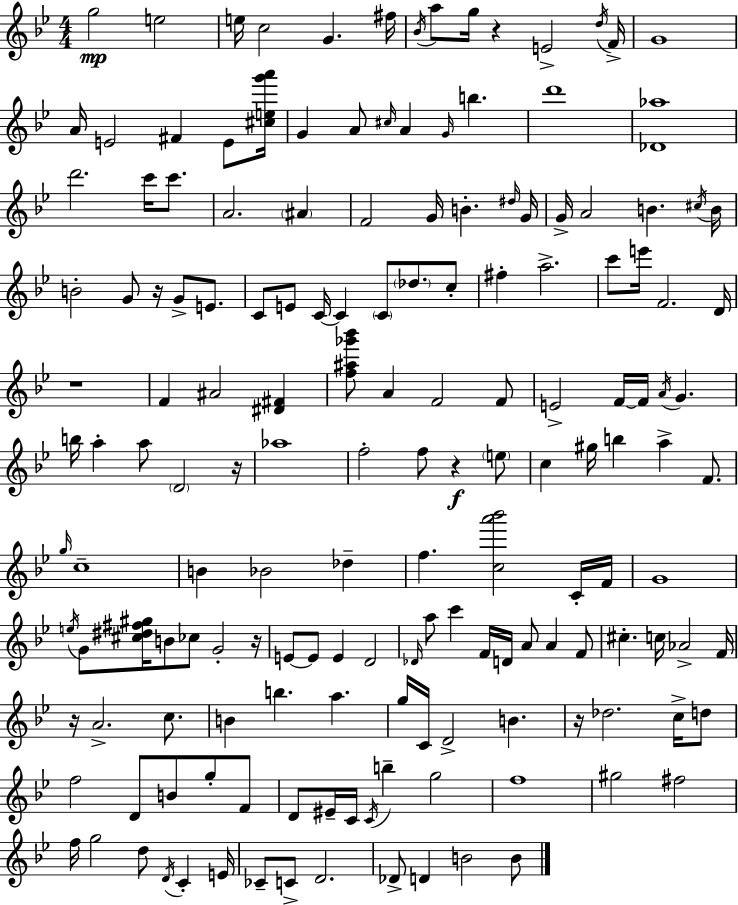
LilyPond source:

{
  \clef treble
  \numericTimeSignature
  \time 4/4
  \key bes \major
  g''2\mp e''2 | e''16 c''2 g'4. fis''16 | \acciaccatura { bes'16 } a''8 g''16 r4 e'2-> \acciaccatura { d''16 } f'16-> | g'1 | \break a'16 e'2 fis'4 e'8 <cis'' e'' g''' a'''>16 | g'4 a'8 \grace { cis''16 } a'4 \grace { g'16 } b''4. | d'''1 | <des' aes''>1 | \break d'''2. c'''16 c'''8. | a'2. \parenthesize ais'4 | f'2 g'16 b'4.-. \grace { dis''16 } g'16 | g'16-> a'2 b'4. \acciaccatura { cis''16 } b'16 | \break b'2-. g'8 r16 g'8-> e'8. | c'8 e'8 c'16~ c'4 \parenthesize c'8 \parenthesize des''8. c''8-. | fis''4-. a''2.-> | c'''8 e'''16 f'2. d'16 | \break r1 | f'4 ais'2 <dis' fis'>4 | <f'' ais'' ges''' bes'''>8 a'4 f'2 f'8 | e'2-> f'16~ f'16 \acciaccatura { a'16 } g'4. | \break b''16 a''4-. a''8 \parenthesize d'2 r16 | aes''1 | f''2-. f''8 r4\f \parenthesize e''8 | c''4 gis''16 b''4 a''4-> f'8. | \break \grace { g''16 } c''1-- | b'4 bes'2 des''4-- | f''4. <c'' a''' bes'''>2 c'16-. f'16 | g'1 | \break \acciaccatura { e''16 } g'8 <cis'' dis'' fis'' gis''>16 b'8 ces''8 g'2-. r16 | e'8~ e'8 e'4 d'2 | \grace { des'16 } a''8 c'''4 f'16 d'16 a'8 a'4 f'8 | cis''4.-. c''16 aes'2-> f'16 | \break r16 a'2.-> c''8. | b'4 b''4. a''4. | g''16 c'16 d'2-> b'4. | r16 des''2. c''16-> d''8 | \break f''2 d'8 b'8 g''8-. f'8 | d'8 eis'16-- c'16 \acciaccatura { c'16 } b''4-- g''2 | f''1 | gis''2 fis''2 | \break f''16 g''2 d''8 \acciaccatura { d'16 } c'4-. e'16 | ces'8-- c'8-> d'2. | des'8-> d'4 b'2 b'8 | \bar "|."
}